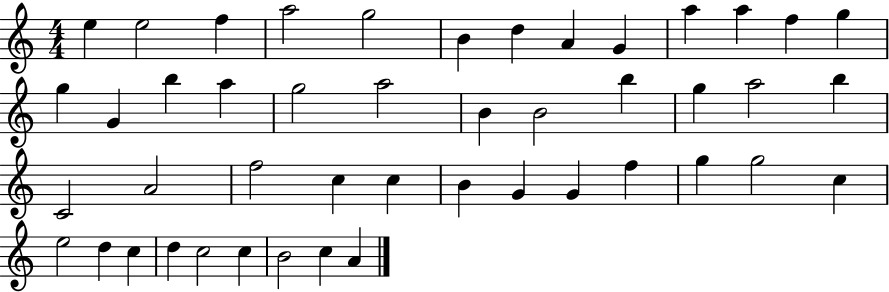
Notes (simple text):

E5/q E5/h F5/q A5/h G5/h B4/q D5/q A4/q G4/q A5/q A5/q F5/q G5/q G5/q G4/q B5/q A5/q G5/h A5/h B4/q B4/h B5/q G5/q A5/h B5/q C4/h A4/h F5/h C5/q C5/q B4/q G4/q G4/q F5/q G5/q G5/h C5/q E5/h D5/q C5/q D5/q C5/h C5/q B4/h C5/q A4/q